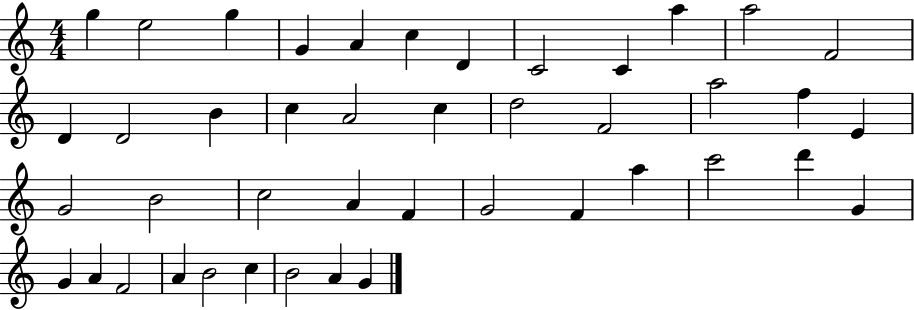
{
  \clef treble
  \numericTimeSignature
  \time 4/4
  \key c \major
  g''4 e''2 g''4 | g'4 a'4 c''4 d'4 | c'2 c'4 a''4 | a''2 f'2 | \break d'4 d'2 b'4 | c''4 a'2 c''4 | d''2 f'2 | a''2 f''4 e'4 | \break g'2 b'2 | c''2 a'4 f'4 | g'2 f'4 a''4 | c'''2 d'''4 g'4 | \break g'4 a'4 f'2 | a'4 b'2 c''4 | b'2 a'4 g'4 | \bar "|."
}